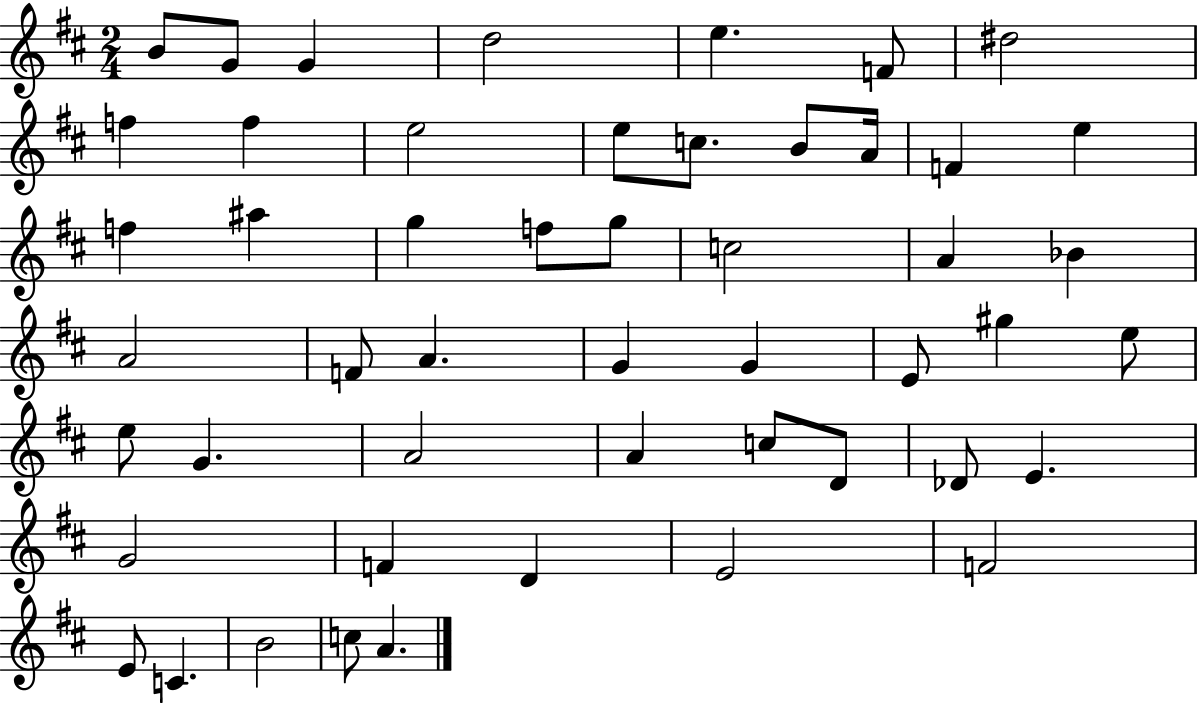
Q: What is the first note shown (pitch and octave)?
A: B4